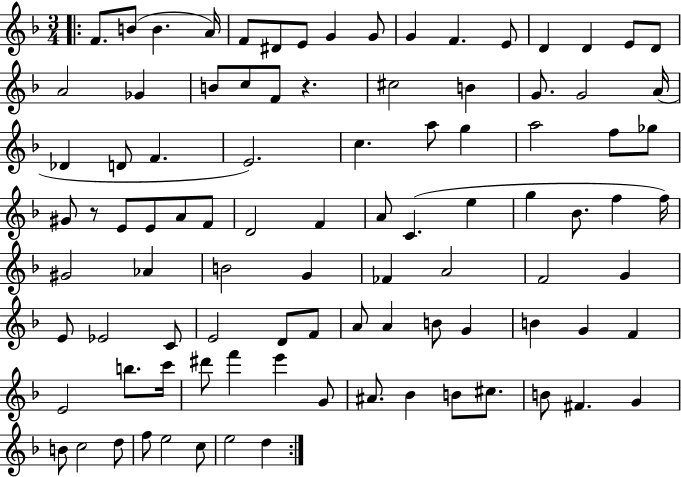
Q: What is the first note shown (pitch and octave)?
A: F4